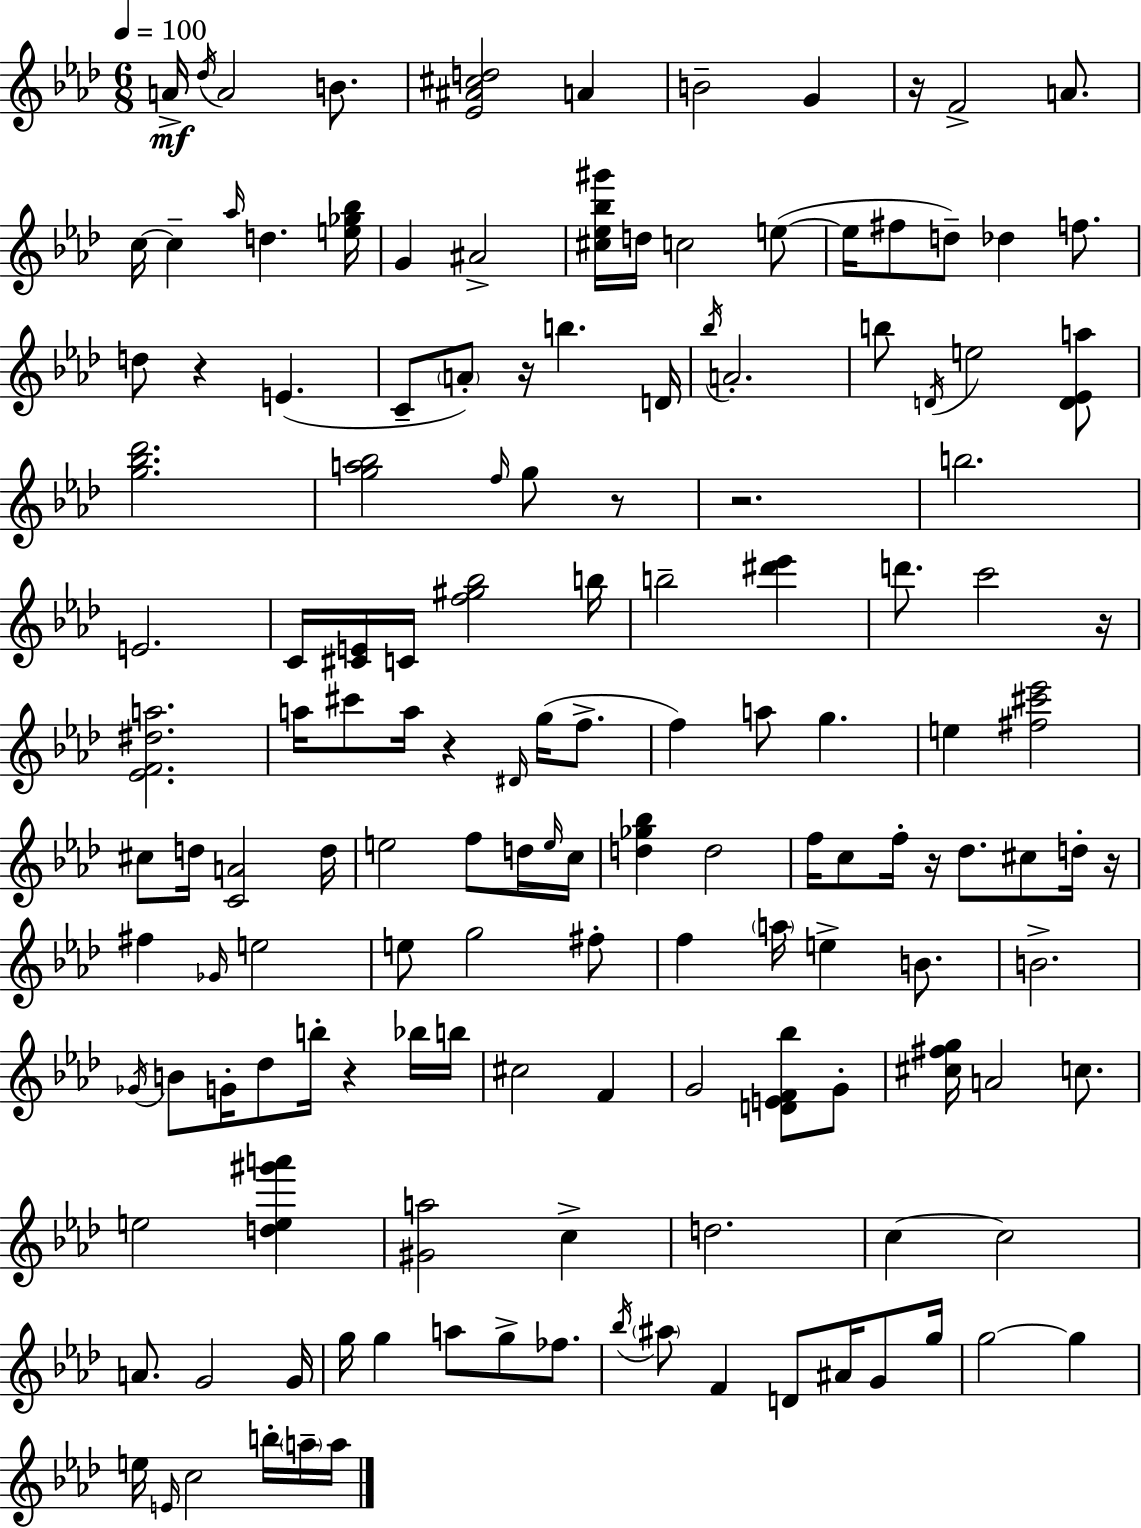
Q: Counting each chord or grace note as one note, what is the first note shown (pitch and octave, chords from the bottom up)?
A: A4